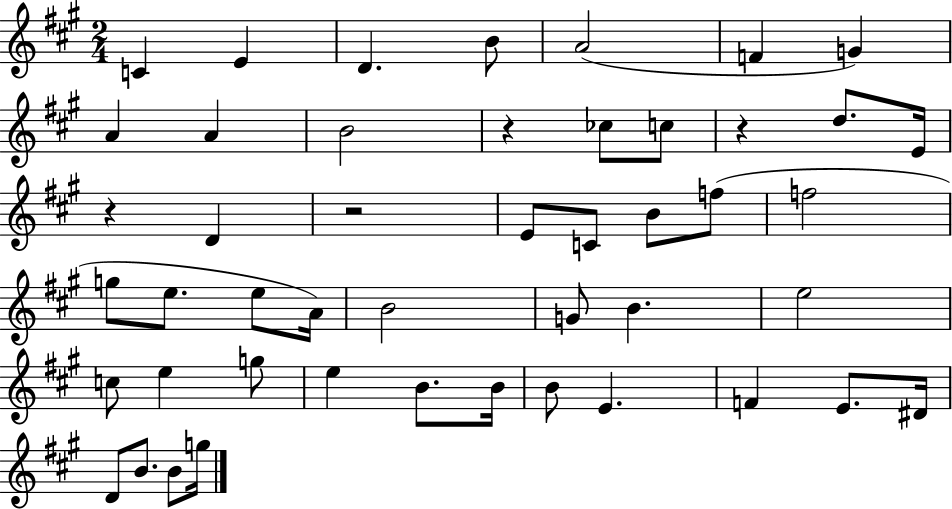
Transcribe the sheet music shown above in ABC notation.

X:1
T:
M:2/4
L:1/8
K:A
=C2 E2 | D3 B | (A4 | =F2 =G2) |
A2 A2 | B4 | z2 _c =c | z2 d3/2 E/2 |
z2 D2 | z4 | E =C B (=f | =f4 |
=g e3/2 e A/2) | B4 | =G B3 | e4 |
=c e2 =g | e2 B3/2 B/2 | B E3 | =F2 E3/2 ^D/2 |
D B3/2 B =g/2 |]